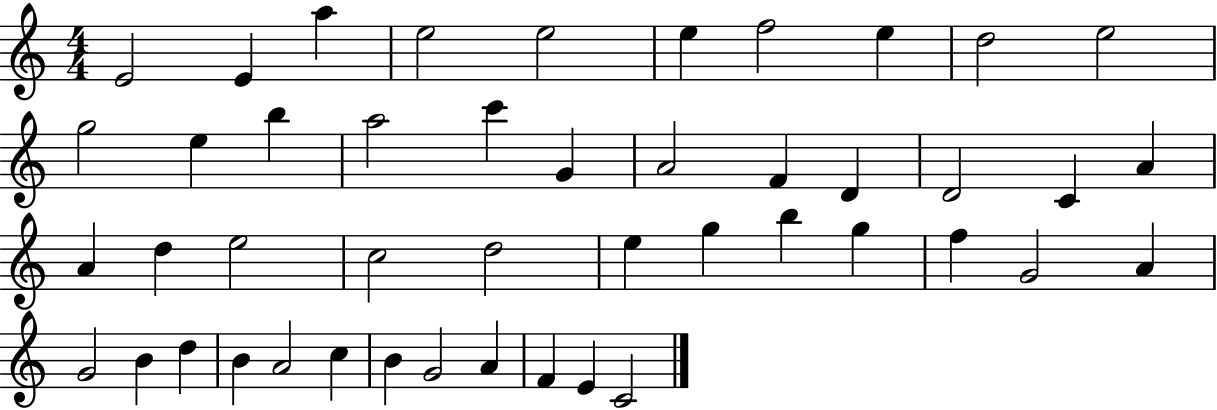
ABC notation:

X:1
T:
M:4/4
L:1/8
K:C
E4 E2 a2 | e4 e4 | e2 f4 e2 | d4 e4 |
g4 e2 b2 | a4 c'2 G2 | A4 F2 D2 | D4 C2 A2 |
A2 d2 e4 | c4 d4 | e2 g2 b2 g2 | f2 G4 A2 |
G4 B2 d2 | B2 A4 c2 | B2 G4 A2 | F2 E2 C4 |]